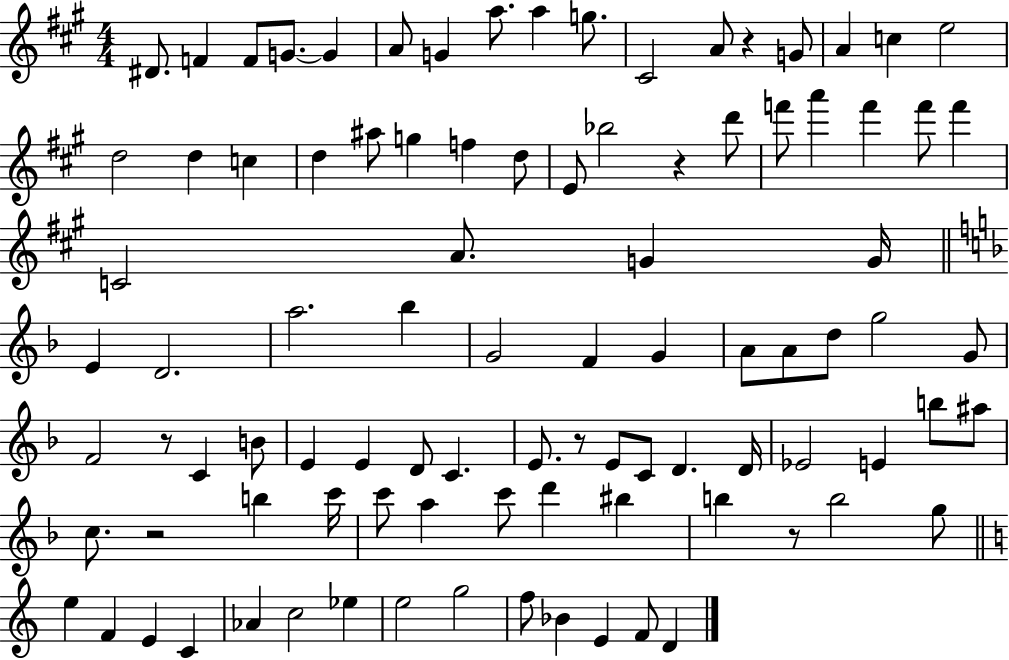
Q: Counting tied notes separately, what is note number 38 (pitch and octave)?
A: D4